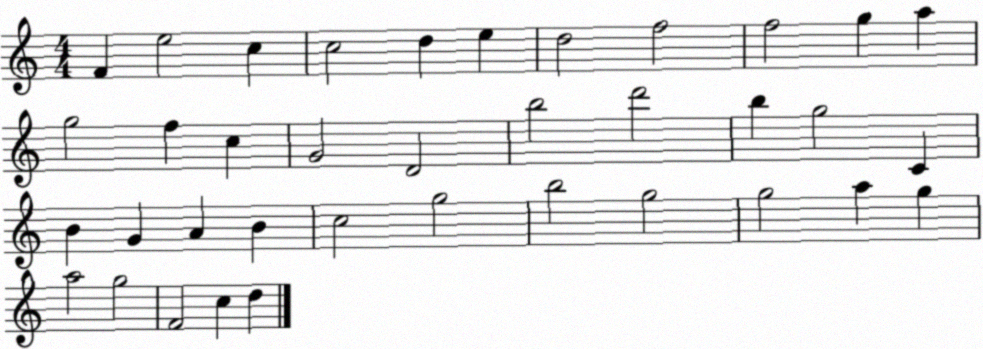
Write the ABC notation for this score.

X:1
T:
M:4/4
L:1/8
K:C
F2 e4 c2 | c4 d2 e2 | d4 f4 | f4 g2 a2 |
g4 f2 c2 | G4 D4 | b4 d'4 | b2 g4 C2 |
B2 G2 A2 B2 | c4 g4 | b4 g4 | g4 a2 g2 |
a4 g4 | F4 c2 d2 |]